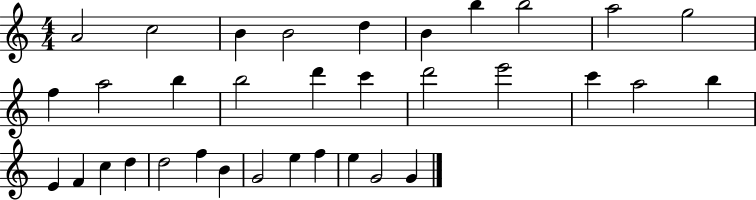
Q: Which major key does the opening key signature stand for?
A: C major